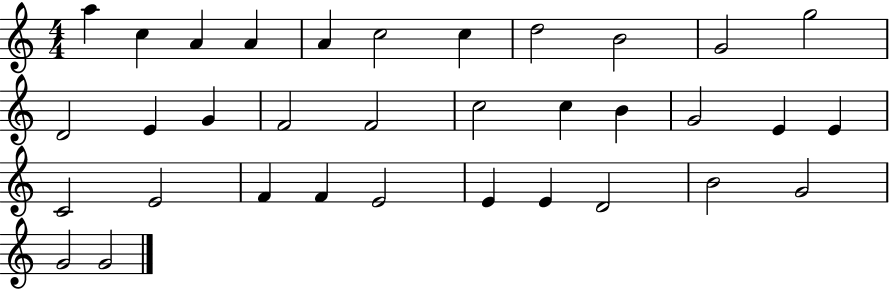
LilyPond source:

{
  \clef treble
  \numericTimeSignature
  \time 4/4
  \key c \major
  a''4 c''4 a'4 a'4 | a'4 c''2 c''4 | d''2 b'2 | g'2 g''2 | \break d'2 e'4 g'4 | f'2 f'2 | c''2 c''4 b'4 | g'2 e'4 e'4 | \break c'2 e'2 | f'4 f'4 e'2 | e'4 e'4 d'2 | b'2 g'2 | \break g'2 g'2 | \bar "|."
}